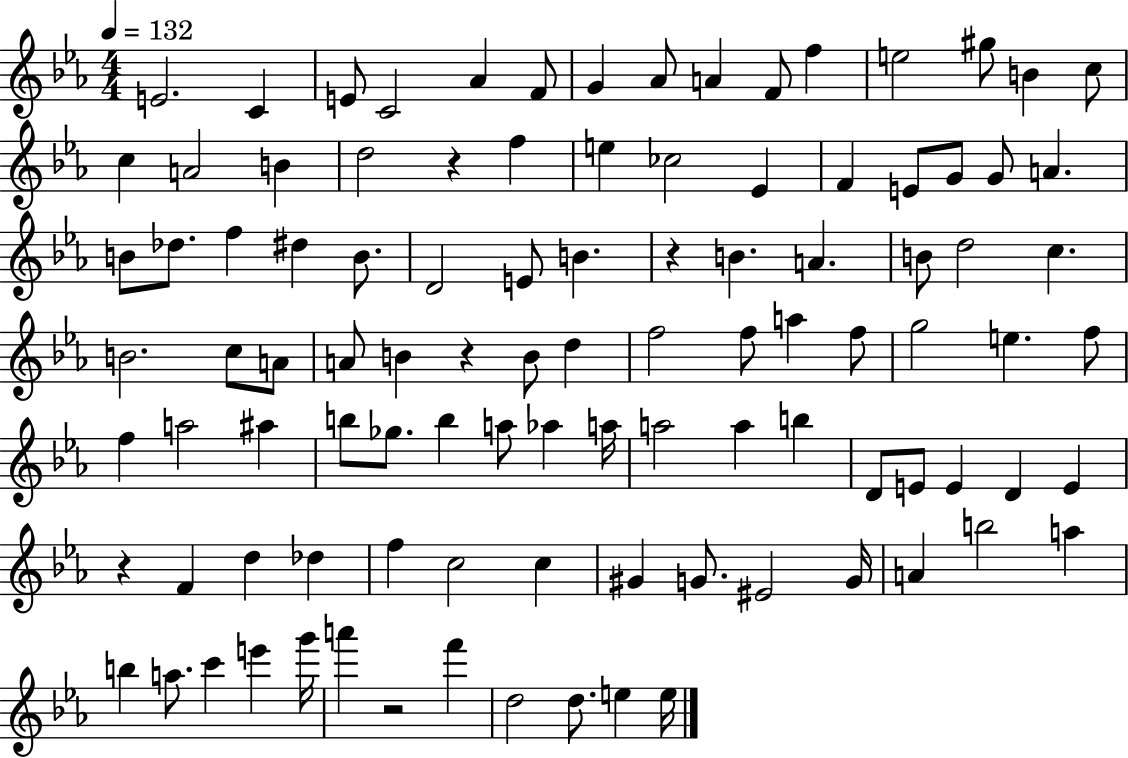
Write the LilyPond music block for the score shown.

{
  \clef treble
  \numericTimeSignature
  \time 4/4
  \key ees \major
  \tempo 4 = 132
  e'2. c'4 | e'8 c'2 aes'4 f'8 | g'4 aes'8 a'4 f'8 f''4 | e''2 gis''8 b'4 c''8 | \break c''4 a'2 b'4 | d''2 r4 f''4 | e''4 ces''2 ees'4 | f'4 e'8 g'8 g'8 a'4. | \break b'8 des''8. f''4 dis''4 b'8. | d'2 e'8 b'4. | r4 b'4. a'4. | b'8 d''2 c''4. | \break b'2. c''8 a'8 | a'8 b'4 r4 b'8 d''4 | f''2 f''8 a''4 f''8 | g''2 e''4. f''8 | \break f''4 a''2 ais''4 | b''8 ges''8. b''4 a''8 aes''4 a''16 | a''2 a''4 b''4 | d'8 e'8 e'4 d'4 e'4 | \break r4 f'4 d''4 des''4 | f''4 c''2 c''4 | gis'4 g'8. eis'2 g'16 | a'4 b''2 a''4 | \break b''4 a''8. c'''4 e'''4 g'''16 | a'''4 r2 f'''4 | d''2 d''8. e''4 e''16 | \bar "|."
}